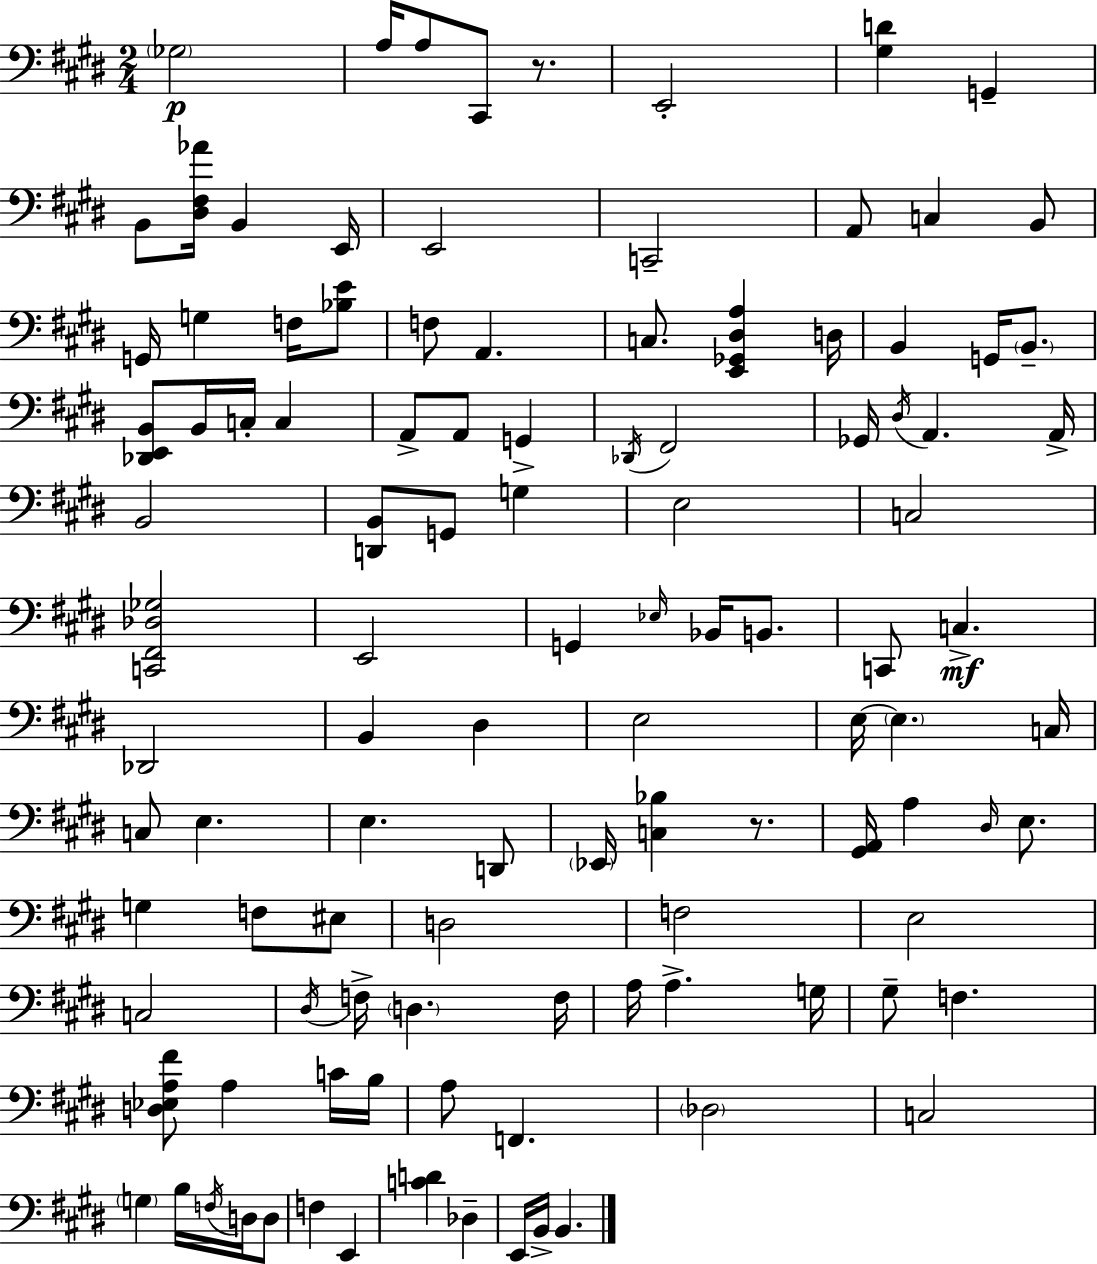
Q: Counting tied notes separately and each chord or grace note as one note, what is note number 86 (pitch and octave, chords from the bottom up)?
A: G3